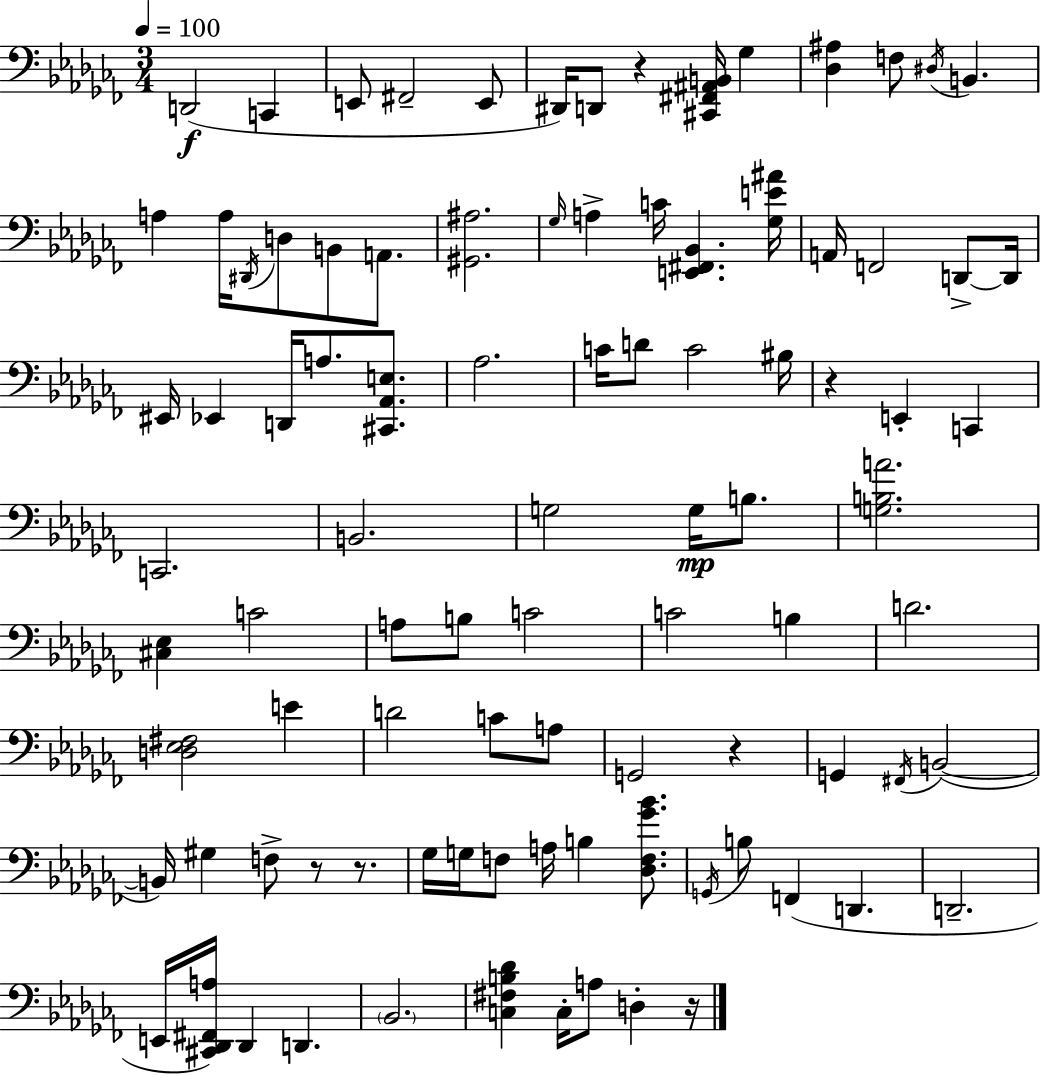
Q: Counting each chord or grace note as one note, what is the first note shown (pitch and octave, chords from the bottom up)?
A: D2